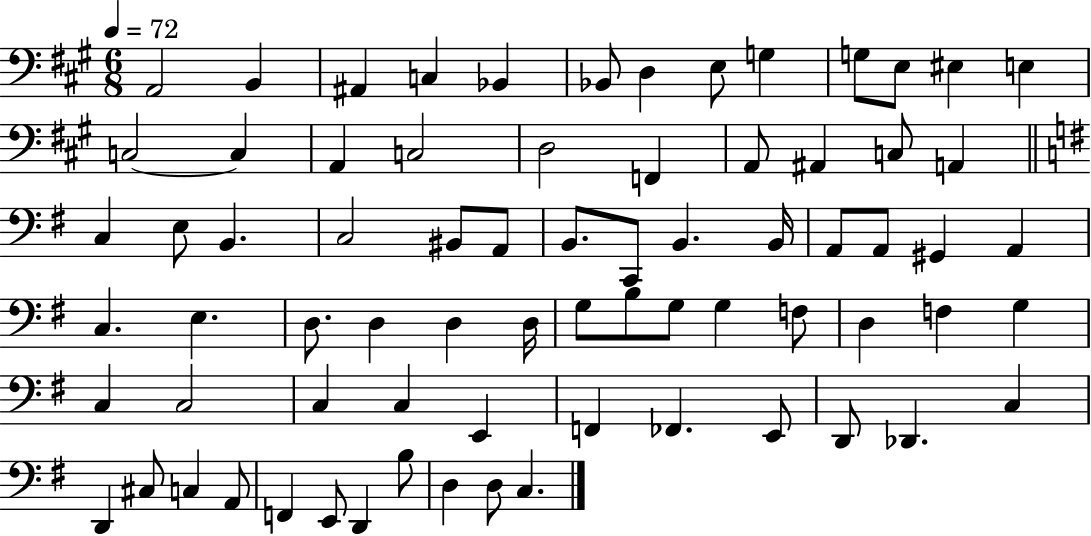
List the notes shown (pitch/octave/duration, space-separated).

A2/h B2/q A#2/q C3/q Bb2/q Bb2/e D3/q E3/e G3/q G3/e E3/e E#3/q E3/q C3/h C3/q A2/q C3/h D3/h F2/q A2/e A#2/q C3/e A2/q C3/q E3/e B2/q. C3/h B#2/e A2/e B2/e. C2/e B2/q. B2/s A2/e A2/e G#2/q A2/q C3/q. E3/q. D3/e. D3/q D3/q D3/s G3/e B3/e G3/e G3/q F3/e D3/q F3/q G3/q C3/q C3/h C3/q C3/q E2/q F2/q Fb2/q. E2/e D2/e Db2/q. C3/q D2/q C#3/e C3/q A2/e F2/q E2/e D2/q B3/e D3/q D3/e C3/q.